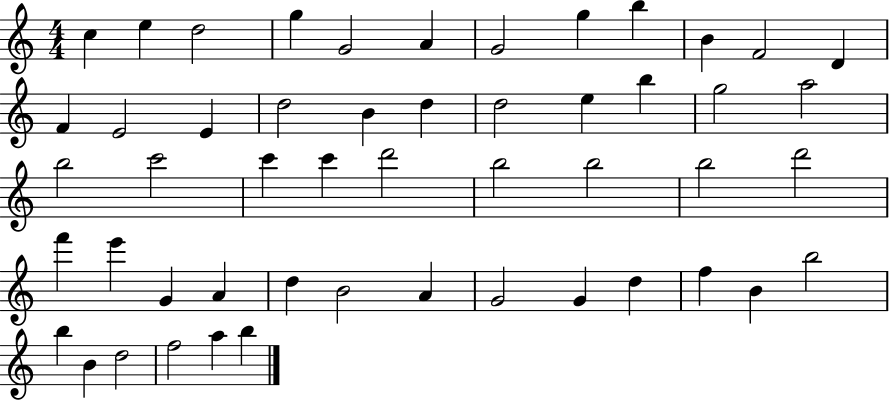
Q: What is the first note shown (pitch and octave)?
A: C5